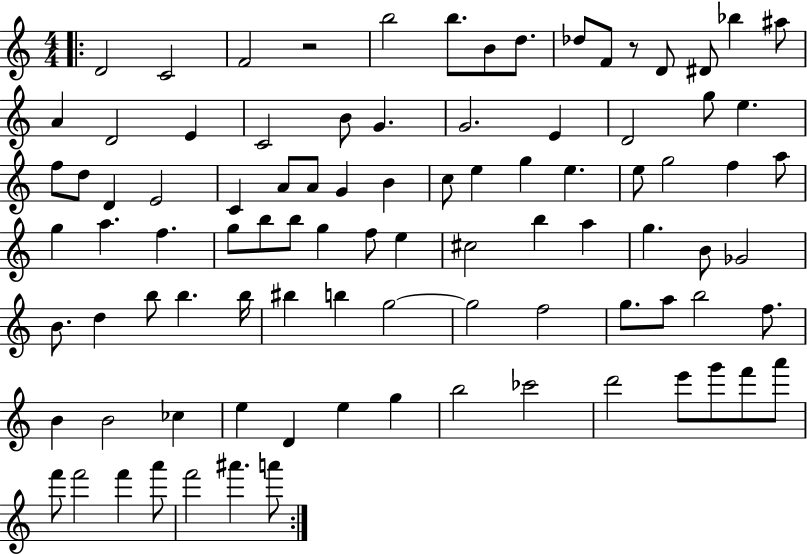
X:1
T:
M:4/4
L:1/8
K:C
|: D4 C4 | F4 z4 | b4 b3/2 B d3/2 | _d F z =D ^D _b2 ^a |
A2 D4 E2 | C4 B G3 | G6 E2 | D4 g e3 |
f d D2 E4 | C2 A A G2 B2 | c e2 g2 e3 | e g4 f2 a |
g2 a3 f3 | g b b g2 f e2 | ^c4 b2 a2 | g3 B _G4 |
B3/2 d2 b b3 b/2 | ^b2 =b2 g4- | g4 f4 | g3/2 a b4 f3/2 |
B2 B4 _c2 | e2 D2 e2 g2 | b4 _c'4 | d'4 e' g' f' a' |
f' f'4 f'2 a' | f'4 ^a'3 =a' :|